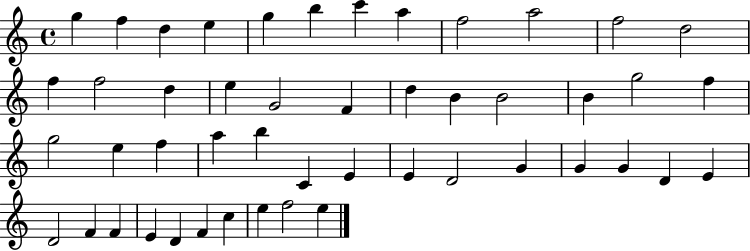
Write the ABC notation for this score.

X:1
T:
M:C
L:1/8
K:C
g2 f2 d2 e2 | g2 b2 c'2 a2 | f4 a4 | f4 d4 |
f2 f4 d2 | e2 G4 F2 | d2 B2 B4 | B2 g4 f2 |
g4 e2 f2 | a2 b2 C2 E2 | E2 D4 G2 | G2 G2 D2 E2 |
D4 F2 F2 | E2 D2 F2 c2 | e2 f4 e2 |]